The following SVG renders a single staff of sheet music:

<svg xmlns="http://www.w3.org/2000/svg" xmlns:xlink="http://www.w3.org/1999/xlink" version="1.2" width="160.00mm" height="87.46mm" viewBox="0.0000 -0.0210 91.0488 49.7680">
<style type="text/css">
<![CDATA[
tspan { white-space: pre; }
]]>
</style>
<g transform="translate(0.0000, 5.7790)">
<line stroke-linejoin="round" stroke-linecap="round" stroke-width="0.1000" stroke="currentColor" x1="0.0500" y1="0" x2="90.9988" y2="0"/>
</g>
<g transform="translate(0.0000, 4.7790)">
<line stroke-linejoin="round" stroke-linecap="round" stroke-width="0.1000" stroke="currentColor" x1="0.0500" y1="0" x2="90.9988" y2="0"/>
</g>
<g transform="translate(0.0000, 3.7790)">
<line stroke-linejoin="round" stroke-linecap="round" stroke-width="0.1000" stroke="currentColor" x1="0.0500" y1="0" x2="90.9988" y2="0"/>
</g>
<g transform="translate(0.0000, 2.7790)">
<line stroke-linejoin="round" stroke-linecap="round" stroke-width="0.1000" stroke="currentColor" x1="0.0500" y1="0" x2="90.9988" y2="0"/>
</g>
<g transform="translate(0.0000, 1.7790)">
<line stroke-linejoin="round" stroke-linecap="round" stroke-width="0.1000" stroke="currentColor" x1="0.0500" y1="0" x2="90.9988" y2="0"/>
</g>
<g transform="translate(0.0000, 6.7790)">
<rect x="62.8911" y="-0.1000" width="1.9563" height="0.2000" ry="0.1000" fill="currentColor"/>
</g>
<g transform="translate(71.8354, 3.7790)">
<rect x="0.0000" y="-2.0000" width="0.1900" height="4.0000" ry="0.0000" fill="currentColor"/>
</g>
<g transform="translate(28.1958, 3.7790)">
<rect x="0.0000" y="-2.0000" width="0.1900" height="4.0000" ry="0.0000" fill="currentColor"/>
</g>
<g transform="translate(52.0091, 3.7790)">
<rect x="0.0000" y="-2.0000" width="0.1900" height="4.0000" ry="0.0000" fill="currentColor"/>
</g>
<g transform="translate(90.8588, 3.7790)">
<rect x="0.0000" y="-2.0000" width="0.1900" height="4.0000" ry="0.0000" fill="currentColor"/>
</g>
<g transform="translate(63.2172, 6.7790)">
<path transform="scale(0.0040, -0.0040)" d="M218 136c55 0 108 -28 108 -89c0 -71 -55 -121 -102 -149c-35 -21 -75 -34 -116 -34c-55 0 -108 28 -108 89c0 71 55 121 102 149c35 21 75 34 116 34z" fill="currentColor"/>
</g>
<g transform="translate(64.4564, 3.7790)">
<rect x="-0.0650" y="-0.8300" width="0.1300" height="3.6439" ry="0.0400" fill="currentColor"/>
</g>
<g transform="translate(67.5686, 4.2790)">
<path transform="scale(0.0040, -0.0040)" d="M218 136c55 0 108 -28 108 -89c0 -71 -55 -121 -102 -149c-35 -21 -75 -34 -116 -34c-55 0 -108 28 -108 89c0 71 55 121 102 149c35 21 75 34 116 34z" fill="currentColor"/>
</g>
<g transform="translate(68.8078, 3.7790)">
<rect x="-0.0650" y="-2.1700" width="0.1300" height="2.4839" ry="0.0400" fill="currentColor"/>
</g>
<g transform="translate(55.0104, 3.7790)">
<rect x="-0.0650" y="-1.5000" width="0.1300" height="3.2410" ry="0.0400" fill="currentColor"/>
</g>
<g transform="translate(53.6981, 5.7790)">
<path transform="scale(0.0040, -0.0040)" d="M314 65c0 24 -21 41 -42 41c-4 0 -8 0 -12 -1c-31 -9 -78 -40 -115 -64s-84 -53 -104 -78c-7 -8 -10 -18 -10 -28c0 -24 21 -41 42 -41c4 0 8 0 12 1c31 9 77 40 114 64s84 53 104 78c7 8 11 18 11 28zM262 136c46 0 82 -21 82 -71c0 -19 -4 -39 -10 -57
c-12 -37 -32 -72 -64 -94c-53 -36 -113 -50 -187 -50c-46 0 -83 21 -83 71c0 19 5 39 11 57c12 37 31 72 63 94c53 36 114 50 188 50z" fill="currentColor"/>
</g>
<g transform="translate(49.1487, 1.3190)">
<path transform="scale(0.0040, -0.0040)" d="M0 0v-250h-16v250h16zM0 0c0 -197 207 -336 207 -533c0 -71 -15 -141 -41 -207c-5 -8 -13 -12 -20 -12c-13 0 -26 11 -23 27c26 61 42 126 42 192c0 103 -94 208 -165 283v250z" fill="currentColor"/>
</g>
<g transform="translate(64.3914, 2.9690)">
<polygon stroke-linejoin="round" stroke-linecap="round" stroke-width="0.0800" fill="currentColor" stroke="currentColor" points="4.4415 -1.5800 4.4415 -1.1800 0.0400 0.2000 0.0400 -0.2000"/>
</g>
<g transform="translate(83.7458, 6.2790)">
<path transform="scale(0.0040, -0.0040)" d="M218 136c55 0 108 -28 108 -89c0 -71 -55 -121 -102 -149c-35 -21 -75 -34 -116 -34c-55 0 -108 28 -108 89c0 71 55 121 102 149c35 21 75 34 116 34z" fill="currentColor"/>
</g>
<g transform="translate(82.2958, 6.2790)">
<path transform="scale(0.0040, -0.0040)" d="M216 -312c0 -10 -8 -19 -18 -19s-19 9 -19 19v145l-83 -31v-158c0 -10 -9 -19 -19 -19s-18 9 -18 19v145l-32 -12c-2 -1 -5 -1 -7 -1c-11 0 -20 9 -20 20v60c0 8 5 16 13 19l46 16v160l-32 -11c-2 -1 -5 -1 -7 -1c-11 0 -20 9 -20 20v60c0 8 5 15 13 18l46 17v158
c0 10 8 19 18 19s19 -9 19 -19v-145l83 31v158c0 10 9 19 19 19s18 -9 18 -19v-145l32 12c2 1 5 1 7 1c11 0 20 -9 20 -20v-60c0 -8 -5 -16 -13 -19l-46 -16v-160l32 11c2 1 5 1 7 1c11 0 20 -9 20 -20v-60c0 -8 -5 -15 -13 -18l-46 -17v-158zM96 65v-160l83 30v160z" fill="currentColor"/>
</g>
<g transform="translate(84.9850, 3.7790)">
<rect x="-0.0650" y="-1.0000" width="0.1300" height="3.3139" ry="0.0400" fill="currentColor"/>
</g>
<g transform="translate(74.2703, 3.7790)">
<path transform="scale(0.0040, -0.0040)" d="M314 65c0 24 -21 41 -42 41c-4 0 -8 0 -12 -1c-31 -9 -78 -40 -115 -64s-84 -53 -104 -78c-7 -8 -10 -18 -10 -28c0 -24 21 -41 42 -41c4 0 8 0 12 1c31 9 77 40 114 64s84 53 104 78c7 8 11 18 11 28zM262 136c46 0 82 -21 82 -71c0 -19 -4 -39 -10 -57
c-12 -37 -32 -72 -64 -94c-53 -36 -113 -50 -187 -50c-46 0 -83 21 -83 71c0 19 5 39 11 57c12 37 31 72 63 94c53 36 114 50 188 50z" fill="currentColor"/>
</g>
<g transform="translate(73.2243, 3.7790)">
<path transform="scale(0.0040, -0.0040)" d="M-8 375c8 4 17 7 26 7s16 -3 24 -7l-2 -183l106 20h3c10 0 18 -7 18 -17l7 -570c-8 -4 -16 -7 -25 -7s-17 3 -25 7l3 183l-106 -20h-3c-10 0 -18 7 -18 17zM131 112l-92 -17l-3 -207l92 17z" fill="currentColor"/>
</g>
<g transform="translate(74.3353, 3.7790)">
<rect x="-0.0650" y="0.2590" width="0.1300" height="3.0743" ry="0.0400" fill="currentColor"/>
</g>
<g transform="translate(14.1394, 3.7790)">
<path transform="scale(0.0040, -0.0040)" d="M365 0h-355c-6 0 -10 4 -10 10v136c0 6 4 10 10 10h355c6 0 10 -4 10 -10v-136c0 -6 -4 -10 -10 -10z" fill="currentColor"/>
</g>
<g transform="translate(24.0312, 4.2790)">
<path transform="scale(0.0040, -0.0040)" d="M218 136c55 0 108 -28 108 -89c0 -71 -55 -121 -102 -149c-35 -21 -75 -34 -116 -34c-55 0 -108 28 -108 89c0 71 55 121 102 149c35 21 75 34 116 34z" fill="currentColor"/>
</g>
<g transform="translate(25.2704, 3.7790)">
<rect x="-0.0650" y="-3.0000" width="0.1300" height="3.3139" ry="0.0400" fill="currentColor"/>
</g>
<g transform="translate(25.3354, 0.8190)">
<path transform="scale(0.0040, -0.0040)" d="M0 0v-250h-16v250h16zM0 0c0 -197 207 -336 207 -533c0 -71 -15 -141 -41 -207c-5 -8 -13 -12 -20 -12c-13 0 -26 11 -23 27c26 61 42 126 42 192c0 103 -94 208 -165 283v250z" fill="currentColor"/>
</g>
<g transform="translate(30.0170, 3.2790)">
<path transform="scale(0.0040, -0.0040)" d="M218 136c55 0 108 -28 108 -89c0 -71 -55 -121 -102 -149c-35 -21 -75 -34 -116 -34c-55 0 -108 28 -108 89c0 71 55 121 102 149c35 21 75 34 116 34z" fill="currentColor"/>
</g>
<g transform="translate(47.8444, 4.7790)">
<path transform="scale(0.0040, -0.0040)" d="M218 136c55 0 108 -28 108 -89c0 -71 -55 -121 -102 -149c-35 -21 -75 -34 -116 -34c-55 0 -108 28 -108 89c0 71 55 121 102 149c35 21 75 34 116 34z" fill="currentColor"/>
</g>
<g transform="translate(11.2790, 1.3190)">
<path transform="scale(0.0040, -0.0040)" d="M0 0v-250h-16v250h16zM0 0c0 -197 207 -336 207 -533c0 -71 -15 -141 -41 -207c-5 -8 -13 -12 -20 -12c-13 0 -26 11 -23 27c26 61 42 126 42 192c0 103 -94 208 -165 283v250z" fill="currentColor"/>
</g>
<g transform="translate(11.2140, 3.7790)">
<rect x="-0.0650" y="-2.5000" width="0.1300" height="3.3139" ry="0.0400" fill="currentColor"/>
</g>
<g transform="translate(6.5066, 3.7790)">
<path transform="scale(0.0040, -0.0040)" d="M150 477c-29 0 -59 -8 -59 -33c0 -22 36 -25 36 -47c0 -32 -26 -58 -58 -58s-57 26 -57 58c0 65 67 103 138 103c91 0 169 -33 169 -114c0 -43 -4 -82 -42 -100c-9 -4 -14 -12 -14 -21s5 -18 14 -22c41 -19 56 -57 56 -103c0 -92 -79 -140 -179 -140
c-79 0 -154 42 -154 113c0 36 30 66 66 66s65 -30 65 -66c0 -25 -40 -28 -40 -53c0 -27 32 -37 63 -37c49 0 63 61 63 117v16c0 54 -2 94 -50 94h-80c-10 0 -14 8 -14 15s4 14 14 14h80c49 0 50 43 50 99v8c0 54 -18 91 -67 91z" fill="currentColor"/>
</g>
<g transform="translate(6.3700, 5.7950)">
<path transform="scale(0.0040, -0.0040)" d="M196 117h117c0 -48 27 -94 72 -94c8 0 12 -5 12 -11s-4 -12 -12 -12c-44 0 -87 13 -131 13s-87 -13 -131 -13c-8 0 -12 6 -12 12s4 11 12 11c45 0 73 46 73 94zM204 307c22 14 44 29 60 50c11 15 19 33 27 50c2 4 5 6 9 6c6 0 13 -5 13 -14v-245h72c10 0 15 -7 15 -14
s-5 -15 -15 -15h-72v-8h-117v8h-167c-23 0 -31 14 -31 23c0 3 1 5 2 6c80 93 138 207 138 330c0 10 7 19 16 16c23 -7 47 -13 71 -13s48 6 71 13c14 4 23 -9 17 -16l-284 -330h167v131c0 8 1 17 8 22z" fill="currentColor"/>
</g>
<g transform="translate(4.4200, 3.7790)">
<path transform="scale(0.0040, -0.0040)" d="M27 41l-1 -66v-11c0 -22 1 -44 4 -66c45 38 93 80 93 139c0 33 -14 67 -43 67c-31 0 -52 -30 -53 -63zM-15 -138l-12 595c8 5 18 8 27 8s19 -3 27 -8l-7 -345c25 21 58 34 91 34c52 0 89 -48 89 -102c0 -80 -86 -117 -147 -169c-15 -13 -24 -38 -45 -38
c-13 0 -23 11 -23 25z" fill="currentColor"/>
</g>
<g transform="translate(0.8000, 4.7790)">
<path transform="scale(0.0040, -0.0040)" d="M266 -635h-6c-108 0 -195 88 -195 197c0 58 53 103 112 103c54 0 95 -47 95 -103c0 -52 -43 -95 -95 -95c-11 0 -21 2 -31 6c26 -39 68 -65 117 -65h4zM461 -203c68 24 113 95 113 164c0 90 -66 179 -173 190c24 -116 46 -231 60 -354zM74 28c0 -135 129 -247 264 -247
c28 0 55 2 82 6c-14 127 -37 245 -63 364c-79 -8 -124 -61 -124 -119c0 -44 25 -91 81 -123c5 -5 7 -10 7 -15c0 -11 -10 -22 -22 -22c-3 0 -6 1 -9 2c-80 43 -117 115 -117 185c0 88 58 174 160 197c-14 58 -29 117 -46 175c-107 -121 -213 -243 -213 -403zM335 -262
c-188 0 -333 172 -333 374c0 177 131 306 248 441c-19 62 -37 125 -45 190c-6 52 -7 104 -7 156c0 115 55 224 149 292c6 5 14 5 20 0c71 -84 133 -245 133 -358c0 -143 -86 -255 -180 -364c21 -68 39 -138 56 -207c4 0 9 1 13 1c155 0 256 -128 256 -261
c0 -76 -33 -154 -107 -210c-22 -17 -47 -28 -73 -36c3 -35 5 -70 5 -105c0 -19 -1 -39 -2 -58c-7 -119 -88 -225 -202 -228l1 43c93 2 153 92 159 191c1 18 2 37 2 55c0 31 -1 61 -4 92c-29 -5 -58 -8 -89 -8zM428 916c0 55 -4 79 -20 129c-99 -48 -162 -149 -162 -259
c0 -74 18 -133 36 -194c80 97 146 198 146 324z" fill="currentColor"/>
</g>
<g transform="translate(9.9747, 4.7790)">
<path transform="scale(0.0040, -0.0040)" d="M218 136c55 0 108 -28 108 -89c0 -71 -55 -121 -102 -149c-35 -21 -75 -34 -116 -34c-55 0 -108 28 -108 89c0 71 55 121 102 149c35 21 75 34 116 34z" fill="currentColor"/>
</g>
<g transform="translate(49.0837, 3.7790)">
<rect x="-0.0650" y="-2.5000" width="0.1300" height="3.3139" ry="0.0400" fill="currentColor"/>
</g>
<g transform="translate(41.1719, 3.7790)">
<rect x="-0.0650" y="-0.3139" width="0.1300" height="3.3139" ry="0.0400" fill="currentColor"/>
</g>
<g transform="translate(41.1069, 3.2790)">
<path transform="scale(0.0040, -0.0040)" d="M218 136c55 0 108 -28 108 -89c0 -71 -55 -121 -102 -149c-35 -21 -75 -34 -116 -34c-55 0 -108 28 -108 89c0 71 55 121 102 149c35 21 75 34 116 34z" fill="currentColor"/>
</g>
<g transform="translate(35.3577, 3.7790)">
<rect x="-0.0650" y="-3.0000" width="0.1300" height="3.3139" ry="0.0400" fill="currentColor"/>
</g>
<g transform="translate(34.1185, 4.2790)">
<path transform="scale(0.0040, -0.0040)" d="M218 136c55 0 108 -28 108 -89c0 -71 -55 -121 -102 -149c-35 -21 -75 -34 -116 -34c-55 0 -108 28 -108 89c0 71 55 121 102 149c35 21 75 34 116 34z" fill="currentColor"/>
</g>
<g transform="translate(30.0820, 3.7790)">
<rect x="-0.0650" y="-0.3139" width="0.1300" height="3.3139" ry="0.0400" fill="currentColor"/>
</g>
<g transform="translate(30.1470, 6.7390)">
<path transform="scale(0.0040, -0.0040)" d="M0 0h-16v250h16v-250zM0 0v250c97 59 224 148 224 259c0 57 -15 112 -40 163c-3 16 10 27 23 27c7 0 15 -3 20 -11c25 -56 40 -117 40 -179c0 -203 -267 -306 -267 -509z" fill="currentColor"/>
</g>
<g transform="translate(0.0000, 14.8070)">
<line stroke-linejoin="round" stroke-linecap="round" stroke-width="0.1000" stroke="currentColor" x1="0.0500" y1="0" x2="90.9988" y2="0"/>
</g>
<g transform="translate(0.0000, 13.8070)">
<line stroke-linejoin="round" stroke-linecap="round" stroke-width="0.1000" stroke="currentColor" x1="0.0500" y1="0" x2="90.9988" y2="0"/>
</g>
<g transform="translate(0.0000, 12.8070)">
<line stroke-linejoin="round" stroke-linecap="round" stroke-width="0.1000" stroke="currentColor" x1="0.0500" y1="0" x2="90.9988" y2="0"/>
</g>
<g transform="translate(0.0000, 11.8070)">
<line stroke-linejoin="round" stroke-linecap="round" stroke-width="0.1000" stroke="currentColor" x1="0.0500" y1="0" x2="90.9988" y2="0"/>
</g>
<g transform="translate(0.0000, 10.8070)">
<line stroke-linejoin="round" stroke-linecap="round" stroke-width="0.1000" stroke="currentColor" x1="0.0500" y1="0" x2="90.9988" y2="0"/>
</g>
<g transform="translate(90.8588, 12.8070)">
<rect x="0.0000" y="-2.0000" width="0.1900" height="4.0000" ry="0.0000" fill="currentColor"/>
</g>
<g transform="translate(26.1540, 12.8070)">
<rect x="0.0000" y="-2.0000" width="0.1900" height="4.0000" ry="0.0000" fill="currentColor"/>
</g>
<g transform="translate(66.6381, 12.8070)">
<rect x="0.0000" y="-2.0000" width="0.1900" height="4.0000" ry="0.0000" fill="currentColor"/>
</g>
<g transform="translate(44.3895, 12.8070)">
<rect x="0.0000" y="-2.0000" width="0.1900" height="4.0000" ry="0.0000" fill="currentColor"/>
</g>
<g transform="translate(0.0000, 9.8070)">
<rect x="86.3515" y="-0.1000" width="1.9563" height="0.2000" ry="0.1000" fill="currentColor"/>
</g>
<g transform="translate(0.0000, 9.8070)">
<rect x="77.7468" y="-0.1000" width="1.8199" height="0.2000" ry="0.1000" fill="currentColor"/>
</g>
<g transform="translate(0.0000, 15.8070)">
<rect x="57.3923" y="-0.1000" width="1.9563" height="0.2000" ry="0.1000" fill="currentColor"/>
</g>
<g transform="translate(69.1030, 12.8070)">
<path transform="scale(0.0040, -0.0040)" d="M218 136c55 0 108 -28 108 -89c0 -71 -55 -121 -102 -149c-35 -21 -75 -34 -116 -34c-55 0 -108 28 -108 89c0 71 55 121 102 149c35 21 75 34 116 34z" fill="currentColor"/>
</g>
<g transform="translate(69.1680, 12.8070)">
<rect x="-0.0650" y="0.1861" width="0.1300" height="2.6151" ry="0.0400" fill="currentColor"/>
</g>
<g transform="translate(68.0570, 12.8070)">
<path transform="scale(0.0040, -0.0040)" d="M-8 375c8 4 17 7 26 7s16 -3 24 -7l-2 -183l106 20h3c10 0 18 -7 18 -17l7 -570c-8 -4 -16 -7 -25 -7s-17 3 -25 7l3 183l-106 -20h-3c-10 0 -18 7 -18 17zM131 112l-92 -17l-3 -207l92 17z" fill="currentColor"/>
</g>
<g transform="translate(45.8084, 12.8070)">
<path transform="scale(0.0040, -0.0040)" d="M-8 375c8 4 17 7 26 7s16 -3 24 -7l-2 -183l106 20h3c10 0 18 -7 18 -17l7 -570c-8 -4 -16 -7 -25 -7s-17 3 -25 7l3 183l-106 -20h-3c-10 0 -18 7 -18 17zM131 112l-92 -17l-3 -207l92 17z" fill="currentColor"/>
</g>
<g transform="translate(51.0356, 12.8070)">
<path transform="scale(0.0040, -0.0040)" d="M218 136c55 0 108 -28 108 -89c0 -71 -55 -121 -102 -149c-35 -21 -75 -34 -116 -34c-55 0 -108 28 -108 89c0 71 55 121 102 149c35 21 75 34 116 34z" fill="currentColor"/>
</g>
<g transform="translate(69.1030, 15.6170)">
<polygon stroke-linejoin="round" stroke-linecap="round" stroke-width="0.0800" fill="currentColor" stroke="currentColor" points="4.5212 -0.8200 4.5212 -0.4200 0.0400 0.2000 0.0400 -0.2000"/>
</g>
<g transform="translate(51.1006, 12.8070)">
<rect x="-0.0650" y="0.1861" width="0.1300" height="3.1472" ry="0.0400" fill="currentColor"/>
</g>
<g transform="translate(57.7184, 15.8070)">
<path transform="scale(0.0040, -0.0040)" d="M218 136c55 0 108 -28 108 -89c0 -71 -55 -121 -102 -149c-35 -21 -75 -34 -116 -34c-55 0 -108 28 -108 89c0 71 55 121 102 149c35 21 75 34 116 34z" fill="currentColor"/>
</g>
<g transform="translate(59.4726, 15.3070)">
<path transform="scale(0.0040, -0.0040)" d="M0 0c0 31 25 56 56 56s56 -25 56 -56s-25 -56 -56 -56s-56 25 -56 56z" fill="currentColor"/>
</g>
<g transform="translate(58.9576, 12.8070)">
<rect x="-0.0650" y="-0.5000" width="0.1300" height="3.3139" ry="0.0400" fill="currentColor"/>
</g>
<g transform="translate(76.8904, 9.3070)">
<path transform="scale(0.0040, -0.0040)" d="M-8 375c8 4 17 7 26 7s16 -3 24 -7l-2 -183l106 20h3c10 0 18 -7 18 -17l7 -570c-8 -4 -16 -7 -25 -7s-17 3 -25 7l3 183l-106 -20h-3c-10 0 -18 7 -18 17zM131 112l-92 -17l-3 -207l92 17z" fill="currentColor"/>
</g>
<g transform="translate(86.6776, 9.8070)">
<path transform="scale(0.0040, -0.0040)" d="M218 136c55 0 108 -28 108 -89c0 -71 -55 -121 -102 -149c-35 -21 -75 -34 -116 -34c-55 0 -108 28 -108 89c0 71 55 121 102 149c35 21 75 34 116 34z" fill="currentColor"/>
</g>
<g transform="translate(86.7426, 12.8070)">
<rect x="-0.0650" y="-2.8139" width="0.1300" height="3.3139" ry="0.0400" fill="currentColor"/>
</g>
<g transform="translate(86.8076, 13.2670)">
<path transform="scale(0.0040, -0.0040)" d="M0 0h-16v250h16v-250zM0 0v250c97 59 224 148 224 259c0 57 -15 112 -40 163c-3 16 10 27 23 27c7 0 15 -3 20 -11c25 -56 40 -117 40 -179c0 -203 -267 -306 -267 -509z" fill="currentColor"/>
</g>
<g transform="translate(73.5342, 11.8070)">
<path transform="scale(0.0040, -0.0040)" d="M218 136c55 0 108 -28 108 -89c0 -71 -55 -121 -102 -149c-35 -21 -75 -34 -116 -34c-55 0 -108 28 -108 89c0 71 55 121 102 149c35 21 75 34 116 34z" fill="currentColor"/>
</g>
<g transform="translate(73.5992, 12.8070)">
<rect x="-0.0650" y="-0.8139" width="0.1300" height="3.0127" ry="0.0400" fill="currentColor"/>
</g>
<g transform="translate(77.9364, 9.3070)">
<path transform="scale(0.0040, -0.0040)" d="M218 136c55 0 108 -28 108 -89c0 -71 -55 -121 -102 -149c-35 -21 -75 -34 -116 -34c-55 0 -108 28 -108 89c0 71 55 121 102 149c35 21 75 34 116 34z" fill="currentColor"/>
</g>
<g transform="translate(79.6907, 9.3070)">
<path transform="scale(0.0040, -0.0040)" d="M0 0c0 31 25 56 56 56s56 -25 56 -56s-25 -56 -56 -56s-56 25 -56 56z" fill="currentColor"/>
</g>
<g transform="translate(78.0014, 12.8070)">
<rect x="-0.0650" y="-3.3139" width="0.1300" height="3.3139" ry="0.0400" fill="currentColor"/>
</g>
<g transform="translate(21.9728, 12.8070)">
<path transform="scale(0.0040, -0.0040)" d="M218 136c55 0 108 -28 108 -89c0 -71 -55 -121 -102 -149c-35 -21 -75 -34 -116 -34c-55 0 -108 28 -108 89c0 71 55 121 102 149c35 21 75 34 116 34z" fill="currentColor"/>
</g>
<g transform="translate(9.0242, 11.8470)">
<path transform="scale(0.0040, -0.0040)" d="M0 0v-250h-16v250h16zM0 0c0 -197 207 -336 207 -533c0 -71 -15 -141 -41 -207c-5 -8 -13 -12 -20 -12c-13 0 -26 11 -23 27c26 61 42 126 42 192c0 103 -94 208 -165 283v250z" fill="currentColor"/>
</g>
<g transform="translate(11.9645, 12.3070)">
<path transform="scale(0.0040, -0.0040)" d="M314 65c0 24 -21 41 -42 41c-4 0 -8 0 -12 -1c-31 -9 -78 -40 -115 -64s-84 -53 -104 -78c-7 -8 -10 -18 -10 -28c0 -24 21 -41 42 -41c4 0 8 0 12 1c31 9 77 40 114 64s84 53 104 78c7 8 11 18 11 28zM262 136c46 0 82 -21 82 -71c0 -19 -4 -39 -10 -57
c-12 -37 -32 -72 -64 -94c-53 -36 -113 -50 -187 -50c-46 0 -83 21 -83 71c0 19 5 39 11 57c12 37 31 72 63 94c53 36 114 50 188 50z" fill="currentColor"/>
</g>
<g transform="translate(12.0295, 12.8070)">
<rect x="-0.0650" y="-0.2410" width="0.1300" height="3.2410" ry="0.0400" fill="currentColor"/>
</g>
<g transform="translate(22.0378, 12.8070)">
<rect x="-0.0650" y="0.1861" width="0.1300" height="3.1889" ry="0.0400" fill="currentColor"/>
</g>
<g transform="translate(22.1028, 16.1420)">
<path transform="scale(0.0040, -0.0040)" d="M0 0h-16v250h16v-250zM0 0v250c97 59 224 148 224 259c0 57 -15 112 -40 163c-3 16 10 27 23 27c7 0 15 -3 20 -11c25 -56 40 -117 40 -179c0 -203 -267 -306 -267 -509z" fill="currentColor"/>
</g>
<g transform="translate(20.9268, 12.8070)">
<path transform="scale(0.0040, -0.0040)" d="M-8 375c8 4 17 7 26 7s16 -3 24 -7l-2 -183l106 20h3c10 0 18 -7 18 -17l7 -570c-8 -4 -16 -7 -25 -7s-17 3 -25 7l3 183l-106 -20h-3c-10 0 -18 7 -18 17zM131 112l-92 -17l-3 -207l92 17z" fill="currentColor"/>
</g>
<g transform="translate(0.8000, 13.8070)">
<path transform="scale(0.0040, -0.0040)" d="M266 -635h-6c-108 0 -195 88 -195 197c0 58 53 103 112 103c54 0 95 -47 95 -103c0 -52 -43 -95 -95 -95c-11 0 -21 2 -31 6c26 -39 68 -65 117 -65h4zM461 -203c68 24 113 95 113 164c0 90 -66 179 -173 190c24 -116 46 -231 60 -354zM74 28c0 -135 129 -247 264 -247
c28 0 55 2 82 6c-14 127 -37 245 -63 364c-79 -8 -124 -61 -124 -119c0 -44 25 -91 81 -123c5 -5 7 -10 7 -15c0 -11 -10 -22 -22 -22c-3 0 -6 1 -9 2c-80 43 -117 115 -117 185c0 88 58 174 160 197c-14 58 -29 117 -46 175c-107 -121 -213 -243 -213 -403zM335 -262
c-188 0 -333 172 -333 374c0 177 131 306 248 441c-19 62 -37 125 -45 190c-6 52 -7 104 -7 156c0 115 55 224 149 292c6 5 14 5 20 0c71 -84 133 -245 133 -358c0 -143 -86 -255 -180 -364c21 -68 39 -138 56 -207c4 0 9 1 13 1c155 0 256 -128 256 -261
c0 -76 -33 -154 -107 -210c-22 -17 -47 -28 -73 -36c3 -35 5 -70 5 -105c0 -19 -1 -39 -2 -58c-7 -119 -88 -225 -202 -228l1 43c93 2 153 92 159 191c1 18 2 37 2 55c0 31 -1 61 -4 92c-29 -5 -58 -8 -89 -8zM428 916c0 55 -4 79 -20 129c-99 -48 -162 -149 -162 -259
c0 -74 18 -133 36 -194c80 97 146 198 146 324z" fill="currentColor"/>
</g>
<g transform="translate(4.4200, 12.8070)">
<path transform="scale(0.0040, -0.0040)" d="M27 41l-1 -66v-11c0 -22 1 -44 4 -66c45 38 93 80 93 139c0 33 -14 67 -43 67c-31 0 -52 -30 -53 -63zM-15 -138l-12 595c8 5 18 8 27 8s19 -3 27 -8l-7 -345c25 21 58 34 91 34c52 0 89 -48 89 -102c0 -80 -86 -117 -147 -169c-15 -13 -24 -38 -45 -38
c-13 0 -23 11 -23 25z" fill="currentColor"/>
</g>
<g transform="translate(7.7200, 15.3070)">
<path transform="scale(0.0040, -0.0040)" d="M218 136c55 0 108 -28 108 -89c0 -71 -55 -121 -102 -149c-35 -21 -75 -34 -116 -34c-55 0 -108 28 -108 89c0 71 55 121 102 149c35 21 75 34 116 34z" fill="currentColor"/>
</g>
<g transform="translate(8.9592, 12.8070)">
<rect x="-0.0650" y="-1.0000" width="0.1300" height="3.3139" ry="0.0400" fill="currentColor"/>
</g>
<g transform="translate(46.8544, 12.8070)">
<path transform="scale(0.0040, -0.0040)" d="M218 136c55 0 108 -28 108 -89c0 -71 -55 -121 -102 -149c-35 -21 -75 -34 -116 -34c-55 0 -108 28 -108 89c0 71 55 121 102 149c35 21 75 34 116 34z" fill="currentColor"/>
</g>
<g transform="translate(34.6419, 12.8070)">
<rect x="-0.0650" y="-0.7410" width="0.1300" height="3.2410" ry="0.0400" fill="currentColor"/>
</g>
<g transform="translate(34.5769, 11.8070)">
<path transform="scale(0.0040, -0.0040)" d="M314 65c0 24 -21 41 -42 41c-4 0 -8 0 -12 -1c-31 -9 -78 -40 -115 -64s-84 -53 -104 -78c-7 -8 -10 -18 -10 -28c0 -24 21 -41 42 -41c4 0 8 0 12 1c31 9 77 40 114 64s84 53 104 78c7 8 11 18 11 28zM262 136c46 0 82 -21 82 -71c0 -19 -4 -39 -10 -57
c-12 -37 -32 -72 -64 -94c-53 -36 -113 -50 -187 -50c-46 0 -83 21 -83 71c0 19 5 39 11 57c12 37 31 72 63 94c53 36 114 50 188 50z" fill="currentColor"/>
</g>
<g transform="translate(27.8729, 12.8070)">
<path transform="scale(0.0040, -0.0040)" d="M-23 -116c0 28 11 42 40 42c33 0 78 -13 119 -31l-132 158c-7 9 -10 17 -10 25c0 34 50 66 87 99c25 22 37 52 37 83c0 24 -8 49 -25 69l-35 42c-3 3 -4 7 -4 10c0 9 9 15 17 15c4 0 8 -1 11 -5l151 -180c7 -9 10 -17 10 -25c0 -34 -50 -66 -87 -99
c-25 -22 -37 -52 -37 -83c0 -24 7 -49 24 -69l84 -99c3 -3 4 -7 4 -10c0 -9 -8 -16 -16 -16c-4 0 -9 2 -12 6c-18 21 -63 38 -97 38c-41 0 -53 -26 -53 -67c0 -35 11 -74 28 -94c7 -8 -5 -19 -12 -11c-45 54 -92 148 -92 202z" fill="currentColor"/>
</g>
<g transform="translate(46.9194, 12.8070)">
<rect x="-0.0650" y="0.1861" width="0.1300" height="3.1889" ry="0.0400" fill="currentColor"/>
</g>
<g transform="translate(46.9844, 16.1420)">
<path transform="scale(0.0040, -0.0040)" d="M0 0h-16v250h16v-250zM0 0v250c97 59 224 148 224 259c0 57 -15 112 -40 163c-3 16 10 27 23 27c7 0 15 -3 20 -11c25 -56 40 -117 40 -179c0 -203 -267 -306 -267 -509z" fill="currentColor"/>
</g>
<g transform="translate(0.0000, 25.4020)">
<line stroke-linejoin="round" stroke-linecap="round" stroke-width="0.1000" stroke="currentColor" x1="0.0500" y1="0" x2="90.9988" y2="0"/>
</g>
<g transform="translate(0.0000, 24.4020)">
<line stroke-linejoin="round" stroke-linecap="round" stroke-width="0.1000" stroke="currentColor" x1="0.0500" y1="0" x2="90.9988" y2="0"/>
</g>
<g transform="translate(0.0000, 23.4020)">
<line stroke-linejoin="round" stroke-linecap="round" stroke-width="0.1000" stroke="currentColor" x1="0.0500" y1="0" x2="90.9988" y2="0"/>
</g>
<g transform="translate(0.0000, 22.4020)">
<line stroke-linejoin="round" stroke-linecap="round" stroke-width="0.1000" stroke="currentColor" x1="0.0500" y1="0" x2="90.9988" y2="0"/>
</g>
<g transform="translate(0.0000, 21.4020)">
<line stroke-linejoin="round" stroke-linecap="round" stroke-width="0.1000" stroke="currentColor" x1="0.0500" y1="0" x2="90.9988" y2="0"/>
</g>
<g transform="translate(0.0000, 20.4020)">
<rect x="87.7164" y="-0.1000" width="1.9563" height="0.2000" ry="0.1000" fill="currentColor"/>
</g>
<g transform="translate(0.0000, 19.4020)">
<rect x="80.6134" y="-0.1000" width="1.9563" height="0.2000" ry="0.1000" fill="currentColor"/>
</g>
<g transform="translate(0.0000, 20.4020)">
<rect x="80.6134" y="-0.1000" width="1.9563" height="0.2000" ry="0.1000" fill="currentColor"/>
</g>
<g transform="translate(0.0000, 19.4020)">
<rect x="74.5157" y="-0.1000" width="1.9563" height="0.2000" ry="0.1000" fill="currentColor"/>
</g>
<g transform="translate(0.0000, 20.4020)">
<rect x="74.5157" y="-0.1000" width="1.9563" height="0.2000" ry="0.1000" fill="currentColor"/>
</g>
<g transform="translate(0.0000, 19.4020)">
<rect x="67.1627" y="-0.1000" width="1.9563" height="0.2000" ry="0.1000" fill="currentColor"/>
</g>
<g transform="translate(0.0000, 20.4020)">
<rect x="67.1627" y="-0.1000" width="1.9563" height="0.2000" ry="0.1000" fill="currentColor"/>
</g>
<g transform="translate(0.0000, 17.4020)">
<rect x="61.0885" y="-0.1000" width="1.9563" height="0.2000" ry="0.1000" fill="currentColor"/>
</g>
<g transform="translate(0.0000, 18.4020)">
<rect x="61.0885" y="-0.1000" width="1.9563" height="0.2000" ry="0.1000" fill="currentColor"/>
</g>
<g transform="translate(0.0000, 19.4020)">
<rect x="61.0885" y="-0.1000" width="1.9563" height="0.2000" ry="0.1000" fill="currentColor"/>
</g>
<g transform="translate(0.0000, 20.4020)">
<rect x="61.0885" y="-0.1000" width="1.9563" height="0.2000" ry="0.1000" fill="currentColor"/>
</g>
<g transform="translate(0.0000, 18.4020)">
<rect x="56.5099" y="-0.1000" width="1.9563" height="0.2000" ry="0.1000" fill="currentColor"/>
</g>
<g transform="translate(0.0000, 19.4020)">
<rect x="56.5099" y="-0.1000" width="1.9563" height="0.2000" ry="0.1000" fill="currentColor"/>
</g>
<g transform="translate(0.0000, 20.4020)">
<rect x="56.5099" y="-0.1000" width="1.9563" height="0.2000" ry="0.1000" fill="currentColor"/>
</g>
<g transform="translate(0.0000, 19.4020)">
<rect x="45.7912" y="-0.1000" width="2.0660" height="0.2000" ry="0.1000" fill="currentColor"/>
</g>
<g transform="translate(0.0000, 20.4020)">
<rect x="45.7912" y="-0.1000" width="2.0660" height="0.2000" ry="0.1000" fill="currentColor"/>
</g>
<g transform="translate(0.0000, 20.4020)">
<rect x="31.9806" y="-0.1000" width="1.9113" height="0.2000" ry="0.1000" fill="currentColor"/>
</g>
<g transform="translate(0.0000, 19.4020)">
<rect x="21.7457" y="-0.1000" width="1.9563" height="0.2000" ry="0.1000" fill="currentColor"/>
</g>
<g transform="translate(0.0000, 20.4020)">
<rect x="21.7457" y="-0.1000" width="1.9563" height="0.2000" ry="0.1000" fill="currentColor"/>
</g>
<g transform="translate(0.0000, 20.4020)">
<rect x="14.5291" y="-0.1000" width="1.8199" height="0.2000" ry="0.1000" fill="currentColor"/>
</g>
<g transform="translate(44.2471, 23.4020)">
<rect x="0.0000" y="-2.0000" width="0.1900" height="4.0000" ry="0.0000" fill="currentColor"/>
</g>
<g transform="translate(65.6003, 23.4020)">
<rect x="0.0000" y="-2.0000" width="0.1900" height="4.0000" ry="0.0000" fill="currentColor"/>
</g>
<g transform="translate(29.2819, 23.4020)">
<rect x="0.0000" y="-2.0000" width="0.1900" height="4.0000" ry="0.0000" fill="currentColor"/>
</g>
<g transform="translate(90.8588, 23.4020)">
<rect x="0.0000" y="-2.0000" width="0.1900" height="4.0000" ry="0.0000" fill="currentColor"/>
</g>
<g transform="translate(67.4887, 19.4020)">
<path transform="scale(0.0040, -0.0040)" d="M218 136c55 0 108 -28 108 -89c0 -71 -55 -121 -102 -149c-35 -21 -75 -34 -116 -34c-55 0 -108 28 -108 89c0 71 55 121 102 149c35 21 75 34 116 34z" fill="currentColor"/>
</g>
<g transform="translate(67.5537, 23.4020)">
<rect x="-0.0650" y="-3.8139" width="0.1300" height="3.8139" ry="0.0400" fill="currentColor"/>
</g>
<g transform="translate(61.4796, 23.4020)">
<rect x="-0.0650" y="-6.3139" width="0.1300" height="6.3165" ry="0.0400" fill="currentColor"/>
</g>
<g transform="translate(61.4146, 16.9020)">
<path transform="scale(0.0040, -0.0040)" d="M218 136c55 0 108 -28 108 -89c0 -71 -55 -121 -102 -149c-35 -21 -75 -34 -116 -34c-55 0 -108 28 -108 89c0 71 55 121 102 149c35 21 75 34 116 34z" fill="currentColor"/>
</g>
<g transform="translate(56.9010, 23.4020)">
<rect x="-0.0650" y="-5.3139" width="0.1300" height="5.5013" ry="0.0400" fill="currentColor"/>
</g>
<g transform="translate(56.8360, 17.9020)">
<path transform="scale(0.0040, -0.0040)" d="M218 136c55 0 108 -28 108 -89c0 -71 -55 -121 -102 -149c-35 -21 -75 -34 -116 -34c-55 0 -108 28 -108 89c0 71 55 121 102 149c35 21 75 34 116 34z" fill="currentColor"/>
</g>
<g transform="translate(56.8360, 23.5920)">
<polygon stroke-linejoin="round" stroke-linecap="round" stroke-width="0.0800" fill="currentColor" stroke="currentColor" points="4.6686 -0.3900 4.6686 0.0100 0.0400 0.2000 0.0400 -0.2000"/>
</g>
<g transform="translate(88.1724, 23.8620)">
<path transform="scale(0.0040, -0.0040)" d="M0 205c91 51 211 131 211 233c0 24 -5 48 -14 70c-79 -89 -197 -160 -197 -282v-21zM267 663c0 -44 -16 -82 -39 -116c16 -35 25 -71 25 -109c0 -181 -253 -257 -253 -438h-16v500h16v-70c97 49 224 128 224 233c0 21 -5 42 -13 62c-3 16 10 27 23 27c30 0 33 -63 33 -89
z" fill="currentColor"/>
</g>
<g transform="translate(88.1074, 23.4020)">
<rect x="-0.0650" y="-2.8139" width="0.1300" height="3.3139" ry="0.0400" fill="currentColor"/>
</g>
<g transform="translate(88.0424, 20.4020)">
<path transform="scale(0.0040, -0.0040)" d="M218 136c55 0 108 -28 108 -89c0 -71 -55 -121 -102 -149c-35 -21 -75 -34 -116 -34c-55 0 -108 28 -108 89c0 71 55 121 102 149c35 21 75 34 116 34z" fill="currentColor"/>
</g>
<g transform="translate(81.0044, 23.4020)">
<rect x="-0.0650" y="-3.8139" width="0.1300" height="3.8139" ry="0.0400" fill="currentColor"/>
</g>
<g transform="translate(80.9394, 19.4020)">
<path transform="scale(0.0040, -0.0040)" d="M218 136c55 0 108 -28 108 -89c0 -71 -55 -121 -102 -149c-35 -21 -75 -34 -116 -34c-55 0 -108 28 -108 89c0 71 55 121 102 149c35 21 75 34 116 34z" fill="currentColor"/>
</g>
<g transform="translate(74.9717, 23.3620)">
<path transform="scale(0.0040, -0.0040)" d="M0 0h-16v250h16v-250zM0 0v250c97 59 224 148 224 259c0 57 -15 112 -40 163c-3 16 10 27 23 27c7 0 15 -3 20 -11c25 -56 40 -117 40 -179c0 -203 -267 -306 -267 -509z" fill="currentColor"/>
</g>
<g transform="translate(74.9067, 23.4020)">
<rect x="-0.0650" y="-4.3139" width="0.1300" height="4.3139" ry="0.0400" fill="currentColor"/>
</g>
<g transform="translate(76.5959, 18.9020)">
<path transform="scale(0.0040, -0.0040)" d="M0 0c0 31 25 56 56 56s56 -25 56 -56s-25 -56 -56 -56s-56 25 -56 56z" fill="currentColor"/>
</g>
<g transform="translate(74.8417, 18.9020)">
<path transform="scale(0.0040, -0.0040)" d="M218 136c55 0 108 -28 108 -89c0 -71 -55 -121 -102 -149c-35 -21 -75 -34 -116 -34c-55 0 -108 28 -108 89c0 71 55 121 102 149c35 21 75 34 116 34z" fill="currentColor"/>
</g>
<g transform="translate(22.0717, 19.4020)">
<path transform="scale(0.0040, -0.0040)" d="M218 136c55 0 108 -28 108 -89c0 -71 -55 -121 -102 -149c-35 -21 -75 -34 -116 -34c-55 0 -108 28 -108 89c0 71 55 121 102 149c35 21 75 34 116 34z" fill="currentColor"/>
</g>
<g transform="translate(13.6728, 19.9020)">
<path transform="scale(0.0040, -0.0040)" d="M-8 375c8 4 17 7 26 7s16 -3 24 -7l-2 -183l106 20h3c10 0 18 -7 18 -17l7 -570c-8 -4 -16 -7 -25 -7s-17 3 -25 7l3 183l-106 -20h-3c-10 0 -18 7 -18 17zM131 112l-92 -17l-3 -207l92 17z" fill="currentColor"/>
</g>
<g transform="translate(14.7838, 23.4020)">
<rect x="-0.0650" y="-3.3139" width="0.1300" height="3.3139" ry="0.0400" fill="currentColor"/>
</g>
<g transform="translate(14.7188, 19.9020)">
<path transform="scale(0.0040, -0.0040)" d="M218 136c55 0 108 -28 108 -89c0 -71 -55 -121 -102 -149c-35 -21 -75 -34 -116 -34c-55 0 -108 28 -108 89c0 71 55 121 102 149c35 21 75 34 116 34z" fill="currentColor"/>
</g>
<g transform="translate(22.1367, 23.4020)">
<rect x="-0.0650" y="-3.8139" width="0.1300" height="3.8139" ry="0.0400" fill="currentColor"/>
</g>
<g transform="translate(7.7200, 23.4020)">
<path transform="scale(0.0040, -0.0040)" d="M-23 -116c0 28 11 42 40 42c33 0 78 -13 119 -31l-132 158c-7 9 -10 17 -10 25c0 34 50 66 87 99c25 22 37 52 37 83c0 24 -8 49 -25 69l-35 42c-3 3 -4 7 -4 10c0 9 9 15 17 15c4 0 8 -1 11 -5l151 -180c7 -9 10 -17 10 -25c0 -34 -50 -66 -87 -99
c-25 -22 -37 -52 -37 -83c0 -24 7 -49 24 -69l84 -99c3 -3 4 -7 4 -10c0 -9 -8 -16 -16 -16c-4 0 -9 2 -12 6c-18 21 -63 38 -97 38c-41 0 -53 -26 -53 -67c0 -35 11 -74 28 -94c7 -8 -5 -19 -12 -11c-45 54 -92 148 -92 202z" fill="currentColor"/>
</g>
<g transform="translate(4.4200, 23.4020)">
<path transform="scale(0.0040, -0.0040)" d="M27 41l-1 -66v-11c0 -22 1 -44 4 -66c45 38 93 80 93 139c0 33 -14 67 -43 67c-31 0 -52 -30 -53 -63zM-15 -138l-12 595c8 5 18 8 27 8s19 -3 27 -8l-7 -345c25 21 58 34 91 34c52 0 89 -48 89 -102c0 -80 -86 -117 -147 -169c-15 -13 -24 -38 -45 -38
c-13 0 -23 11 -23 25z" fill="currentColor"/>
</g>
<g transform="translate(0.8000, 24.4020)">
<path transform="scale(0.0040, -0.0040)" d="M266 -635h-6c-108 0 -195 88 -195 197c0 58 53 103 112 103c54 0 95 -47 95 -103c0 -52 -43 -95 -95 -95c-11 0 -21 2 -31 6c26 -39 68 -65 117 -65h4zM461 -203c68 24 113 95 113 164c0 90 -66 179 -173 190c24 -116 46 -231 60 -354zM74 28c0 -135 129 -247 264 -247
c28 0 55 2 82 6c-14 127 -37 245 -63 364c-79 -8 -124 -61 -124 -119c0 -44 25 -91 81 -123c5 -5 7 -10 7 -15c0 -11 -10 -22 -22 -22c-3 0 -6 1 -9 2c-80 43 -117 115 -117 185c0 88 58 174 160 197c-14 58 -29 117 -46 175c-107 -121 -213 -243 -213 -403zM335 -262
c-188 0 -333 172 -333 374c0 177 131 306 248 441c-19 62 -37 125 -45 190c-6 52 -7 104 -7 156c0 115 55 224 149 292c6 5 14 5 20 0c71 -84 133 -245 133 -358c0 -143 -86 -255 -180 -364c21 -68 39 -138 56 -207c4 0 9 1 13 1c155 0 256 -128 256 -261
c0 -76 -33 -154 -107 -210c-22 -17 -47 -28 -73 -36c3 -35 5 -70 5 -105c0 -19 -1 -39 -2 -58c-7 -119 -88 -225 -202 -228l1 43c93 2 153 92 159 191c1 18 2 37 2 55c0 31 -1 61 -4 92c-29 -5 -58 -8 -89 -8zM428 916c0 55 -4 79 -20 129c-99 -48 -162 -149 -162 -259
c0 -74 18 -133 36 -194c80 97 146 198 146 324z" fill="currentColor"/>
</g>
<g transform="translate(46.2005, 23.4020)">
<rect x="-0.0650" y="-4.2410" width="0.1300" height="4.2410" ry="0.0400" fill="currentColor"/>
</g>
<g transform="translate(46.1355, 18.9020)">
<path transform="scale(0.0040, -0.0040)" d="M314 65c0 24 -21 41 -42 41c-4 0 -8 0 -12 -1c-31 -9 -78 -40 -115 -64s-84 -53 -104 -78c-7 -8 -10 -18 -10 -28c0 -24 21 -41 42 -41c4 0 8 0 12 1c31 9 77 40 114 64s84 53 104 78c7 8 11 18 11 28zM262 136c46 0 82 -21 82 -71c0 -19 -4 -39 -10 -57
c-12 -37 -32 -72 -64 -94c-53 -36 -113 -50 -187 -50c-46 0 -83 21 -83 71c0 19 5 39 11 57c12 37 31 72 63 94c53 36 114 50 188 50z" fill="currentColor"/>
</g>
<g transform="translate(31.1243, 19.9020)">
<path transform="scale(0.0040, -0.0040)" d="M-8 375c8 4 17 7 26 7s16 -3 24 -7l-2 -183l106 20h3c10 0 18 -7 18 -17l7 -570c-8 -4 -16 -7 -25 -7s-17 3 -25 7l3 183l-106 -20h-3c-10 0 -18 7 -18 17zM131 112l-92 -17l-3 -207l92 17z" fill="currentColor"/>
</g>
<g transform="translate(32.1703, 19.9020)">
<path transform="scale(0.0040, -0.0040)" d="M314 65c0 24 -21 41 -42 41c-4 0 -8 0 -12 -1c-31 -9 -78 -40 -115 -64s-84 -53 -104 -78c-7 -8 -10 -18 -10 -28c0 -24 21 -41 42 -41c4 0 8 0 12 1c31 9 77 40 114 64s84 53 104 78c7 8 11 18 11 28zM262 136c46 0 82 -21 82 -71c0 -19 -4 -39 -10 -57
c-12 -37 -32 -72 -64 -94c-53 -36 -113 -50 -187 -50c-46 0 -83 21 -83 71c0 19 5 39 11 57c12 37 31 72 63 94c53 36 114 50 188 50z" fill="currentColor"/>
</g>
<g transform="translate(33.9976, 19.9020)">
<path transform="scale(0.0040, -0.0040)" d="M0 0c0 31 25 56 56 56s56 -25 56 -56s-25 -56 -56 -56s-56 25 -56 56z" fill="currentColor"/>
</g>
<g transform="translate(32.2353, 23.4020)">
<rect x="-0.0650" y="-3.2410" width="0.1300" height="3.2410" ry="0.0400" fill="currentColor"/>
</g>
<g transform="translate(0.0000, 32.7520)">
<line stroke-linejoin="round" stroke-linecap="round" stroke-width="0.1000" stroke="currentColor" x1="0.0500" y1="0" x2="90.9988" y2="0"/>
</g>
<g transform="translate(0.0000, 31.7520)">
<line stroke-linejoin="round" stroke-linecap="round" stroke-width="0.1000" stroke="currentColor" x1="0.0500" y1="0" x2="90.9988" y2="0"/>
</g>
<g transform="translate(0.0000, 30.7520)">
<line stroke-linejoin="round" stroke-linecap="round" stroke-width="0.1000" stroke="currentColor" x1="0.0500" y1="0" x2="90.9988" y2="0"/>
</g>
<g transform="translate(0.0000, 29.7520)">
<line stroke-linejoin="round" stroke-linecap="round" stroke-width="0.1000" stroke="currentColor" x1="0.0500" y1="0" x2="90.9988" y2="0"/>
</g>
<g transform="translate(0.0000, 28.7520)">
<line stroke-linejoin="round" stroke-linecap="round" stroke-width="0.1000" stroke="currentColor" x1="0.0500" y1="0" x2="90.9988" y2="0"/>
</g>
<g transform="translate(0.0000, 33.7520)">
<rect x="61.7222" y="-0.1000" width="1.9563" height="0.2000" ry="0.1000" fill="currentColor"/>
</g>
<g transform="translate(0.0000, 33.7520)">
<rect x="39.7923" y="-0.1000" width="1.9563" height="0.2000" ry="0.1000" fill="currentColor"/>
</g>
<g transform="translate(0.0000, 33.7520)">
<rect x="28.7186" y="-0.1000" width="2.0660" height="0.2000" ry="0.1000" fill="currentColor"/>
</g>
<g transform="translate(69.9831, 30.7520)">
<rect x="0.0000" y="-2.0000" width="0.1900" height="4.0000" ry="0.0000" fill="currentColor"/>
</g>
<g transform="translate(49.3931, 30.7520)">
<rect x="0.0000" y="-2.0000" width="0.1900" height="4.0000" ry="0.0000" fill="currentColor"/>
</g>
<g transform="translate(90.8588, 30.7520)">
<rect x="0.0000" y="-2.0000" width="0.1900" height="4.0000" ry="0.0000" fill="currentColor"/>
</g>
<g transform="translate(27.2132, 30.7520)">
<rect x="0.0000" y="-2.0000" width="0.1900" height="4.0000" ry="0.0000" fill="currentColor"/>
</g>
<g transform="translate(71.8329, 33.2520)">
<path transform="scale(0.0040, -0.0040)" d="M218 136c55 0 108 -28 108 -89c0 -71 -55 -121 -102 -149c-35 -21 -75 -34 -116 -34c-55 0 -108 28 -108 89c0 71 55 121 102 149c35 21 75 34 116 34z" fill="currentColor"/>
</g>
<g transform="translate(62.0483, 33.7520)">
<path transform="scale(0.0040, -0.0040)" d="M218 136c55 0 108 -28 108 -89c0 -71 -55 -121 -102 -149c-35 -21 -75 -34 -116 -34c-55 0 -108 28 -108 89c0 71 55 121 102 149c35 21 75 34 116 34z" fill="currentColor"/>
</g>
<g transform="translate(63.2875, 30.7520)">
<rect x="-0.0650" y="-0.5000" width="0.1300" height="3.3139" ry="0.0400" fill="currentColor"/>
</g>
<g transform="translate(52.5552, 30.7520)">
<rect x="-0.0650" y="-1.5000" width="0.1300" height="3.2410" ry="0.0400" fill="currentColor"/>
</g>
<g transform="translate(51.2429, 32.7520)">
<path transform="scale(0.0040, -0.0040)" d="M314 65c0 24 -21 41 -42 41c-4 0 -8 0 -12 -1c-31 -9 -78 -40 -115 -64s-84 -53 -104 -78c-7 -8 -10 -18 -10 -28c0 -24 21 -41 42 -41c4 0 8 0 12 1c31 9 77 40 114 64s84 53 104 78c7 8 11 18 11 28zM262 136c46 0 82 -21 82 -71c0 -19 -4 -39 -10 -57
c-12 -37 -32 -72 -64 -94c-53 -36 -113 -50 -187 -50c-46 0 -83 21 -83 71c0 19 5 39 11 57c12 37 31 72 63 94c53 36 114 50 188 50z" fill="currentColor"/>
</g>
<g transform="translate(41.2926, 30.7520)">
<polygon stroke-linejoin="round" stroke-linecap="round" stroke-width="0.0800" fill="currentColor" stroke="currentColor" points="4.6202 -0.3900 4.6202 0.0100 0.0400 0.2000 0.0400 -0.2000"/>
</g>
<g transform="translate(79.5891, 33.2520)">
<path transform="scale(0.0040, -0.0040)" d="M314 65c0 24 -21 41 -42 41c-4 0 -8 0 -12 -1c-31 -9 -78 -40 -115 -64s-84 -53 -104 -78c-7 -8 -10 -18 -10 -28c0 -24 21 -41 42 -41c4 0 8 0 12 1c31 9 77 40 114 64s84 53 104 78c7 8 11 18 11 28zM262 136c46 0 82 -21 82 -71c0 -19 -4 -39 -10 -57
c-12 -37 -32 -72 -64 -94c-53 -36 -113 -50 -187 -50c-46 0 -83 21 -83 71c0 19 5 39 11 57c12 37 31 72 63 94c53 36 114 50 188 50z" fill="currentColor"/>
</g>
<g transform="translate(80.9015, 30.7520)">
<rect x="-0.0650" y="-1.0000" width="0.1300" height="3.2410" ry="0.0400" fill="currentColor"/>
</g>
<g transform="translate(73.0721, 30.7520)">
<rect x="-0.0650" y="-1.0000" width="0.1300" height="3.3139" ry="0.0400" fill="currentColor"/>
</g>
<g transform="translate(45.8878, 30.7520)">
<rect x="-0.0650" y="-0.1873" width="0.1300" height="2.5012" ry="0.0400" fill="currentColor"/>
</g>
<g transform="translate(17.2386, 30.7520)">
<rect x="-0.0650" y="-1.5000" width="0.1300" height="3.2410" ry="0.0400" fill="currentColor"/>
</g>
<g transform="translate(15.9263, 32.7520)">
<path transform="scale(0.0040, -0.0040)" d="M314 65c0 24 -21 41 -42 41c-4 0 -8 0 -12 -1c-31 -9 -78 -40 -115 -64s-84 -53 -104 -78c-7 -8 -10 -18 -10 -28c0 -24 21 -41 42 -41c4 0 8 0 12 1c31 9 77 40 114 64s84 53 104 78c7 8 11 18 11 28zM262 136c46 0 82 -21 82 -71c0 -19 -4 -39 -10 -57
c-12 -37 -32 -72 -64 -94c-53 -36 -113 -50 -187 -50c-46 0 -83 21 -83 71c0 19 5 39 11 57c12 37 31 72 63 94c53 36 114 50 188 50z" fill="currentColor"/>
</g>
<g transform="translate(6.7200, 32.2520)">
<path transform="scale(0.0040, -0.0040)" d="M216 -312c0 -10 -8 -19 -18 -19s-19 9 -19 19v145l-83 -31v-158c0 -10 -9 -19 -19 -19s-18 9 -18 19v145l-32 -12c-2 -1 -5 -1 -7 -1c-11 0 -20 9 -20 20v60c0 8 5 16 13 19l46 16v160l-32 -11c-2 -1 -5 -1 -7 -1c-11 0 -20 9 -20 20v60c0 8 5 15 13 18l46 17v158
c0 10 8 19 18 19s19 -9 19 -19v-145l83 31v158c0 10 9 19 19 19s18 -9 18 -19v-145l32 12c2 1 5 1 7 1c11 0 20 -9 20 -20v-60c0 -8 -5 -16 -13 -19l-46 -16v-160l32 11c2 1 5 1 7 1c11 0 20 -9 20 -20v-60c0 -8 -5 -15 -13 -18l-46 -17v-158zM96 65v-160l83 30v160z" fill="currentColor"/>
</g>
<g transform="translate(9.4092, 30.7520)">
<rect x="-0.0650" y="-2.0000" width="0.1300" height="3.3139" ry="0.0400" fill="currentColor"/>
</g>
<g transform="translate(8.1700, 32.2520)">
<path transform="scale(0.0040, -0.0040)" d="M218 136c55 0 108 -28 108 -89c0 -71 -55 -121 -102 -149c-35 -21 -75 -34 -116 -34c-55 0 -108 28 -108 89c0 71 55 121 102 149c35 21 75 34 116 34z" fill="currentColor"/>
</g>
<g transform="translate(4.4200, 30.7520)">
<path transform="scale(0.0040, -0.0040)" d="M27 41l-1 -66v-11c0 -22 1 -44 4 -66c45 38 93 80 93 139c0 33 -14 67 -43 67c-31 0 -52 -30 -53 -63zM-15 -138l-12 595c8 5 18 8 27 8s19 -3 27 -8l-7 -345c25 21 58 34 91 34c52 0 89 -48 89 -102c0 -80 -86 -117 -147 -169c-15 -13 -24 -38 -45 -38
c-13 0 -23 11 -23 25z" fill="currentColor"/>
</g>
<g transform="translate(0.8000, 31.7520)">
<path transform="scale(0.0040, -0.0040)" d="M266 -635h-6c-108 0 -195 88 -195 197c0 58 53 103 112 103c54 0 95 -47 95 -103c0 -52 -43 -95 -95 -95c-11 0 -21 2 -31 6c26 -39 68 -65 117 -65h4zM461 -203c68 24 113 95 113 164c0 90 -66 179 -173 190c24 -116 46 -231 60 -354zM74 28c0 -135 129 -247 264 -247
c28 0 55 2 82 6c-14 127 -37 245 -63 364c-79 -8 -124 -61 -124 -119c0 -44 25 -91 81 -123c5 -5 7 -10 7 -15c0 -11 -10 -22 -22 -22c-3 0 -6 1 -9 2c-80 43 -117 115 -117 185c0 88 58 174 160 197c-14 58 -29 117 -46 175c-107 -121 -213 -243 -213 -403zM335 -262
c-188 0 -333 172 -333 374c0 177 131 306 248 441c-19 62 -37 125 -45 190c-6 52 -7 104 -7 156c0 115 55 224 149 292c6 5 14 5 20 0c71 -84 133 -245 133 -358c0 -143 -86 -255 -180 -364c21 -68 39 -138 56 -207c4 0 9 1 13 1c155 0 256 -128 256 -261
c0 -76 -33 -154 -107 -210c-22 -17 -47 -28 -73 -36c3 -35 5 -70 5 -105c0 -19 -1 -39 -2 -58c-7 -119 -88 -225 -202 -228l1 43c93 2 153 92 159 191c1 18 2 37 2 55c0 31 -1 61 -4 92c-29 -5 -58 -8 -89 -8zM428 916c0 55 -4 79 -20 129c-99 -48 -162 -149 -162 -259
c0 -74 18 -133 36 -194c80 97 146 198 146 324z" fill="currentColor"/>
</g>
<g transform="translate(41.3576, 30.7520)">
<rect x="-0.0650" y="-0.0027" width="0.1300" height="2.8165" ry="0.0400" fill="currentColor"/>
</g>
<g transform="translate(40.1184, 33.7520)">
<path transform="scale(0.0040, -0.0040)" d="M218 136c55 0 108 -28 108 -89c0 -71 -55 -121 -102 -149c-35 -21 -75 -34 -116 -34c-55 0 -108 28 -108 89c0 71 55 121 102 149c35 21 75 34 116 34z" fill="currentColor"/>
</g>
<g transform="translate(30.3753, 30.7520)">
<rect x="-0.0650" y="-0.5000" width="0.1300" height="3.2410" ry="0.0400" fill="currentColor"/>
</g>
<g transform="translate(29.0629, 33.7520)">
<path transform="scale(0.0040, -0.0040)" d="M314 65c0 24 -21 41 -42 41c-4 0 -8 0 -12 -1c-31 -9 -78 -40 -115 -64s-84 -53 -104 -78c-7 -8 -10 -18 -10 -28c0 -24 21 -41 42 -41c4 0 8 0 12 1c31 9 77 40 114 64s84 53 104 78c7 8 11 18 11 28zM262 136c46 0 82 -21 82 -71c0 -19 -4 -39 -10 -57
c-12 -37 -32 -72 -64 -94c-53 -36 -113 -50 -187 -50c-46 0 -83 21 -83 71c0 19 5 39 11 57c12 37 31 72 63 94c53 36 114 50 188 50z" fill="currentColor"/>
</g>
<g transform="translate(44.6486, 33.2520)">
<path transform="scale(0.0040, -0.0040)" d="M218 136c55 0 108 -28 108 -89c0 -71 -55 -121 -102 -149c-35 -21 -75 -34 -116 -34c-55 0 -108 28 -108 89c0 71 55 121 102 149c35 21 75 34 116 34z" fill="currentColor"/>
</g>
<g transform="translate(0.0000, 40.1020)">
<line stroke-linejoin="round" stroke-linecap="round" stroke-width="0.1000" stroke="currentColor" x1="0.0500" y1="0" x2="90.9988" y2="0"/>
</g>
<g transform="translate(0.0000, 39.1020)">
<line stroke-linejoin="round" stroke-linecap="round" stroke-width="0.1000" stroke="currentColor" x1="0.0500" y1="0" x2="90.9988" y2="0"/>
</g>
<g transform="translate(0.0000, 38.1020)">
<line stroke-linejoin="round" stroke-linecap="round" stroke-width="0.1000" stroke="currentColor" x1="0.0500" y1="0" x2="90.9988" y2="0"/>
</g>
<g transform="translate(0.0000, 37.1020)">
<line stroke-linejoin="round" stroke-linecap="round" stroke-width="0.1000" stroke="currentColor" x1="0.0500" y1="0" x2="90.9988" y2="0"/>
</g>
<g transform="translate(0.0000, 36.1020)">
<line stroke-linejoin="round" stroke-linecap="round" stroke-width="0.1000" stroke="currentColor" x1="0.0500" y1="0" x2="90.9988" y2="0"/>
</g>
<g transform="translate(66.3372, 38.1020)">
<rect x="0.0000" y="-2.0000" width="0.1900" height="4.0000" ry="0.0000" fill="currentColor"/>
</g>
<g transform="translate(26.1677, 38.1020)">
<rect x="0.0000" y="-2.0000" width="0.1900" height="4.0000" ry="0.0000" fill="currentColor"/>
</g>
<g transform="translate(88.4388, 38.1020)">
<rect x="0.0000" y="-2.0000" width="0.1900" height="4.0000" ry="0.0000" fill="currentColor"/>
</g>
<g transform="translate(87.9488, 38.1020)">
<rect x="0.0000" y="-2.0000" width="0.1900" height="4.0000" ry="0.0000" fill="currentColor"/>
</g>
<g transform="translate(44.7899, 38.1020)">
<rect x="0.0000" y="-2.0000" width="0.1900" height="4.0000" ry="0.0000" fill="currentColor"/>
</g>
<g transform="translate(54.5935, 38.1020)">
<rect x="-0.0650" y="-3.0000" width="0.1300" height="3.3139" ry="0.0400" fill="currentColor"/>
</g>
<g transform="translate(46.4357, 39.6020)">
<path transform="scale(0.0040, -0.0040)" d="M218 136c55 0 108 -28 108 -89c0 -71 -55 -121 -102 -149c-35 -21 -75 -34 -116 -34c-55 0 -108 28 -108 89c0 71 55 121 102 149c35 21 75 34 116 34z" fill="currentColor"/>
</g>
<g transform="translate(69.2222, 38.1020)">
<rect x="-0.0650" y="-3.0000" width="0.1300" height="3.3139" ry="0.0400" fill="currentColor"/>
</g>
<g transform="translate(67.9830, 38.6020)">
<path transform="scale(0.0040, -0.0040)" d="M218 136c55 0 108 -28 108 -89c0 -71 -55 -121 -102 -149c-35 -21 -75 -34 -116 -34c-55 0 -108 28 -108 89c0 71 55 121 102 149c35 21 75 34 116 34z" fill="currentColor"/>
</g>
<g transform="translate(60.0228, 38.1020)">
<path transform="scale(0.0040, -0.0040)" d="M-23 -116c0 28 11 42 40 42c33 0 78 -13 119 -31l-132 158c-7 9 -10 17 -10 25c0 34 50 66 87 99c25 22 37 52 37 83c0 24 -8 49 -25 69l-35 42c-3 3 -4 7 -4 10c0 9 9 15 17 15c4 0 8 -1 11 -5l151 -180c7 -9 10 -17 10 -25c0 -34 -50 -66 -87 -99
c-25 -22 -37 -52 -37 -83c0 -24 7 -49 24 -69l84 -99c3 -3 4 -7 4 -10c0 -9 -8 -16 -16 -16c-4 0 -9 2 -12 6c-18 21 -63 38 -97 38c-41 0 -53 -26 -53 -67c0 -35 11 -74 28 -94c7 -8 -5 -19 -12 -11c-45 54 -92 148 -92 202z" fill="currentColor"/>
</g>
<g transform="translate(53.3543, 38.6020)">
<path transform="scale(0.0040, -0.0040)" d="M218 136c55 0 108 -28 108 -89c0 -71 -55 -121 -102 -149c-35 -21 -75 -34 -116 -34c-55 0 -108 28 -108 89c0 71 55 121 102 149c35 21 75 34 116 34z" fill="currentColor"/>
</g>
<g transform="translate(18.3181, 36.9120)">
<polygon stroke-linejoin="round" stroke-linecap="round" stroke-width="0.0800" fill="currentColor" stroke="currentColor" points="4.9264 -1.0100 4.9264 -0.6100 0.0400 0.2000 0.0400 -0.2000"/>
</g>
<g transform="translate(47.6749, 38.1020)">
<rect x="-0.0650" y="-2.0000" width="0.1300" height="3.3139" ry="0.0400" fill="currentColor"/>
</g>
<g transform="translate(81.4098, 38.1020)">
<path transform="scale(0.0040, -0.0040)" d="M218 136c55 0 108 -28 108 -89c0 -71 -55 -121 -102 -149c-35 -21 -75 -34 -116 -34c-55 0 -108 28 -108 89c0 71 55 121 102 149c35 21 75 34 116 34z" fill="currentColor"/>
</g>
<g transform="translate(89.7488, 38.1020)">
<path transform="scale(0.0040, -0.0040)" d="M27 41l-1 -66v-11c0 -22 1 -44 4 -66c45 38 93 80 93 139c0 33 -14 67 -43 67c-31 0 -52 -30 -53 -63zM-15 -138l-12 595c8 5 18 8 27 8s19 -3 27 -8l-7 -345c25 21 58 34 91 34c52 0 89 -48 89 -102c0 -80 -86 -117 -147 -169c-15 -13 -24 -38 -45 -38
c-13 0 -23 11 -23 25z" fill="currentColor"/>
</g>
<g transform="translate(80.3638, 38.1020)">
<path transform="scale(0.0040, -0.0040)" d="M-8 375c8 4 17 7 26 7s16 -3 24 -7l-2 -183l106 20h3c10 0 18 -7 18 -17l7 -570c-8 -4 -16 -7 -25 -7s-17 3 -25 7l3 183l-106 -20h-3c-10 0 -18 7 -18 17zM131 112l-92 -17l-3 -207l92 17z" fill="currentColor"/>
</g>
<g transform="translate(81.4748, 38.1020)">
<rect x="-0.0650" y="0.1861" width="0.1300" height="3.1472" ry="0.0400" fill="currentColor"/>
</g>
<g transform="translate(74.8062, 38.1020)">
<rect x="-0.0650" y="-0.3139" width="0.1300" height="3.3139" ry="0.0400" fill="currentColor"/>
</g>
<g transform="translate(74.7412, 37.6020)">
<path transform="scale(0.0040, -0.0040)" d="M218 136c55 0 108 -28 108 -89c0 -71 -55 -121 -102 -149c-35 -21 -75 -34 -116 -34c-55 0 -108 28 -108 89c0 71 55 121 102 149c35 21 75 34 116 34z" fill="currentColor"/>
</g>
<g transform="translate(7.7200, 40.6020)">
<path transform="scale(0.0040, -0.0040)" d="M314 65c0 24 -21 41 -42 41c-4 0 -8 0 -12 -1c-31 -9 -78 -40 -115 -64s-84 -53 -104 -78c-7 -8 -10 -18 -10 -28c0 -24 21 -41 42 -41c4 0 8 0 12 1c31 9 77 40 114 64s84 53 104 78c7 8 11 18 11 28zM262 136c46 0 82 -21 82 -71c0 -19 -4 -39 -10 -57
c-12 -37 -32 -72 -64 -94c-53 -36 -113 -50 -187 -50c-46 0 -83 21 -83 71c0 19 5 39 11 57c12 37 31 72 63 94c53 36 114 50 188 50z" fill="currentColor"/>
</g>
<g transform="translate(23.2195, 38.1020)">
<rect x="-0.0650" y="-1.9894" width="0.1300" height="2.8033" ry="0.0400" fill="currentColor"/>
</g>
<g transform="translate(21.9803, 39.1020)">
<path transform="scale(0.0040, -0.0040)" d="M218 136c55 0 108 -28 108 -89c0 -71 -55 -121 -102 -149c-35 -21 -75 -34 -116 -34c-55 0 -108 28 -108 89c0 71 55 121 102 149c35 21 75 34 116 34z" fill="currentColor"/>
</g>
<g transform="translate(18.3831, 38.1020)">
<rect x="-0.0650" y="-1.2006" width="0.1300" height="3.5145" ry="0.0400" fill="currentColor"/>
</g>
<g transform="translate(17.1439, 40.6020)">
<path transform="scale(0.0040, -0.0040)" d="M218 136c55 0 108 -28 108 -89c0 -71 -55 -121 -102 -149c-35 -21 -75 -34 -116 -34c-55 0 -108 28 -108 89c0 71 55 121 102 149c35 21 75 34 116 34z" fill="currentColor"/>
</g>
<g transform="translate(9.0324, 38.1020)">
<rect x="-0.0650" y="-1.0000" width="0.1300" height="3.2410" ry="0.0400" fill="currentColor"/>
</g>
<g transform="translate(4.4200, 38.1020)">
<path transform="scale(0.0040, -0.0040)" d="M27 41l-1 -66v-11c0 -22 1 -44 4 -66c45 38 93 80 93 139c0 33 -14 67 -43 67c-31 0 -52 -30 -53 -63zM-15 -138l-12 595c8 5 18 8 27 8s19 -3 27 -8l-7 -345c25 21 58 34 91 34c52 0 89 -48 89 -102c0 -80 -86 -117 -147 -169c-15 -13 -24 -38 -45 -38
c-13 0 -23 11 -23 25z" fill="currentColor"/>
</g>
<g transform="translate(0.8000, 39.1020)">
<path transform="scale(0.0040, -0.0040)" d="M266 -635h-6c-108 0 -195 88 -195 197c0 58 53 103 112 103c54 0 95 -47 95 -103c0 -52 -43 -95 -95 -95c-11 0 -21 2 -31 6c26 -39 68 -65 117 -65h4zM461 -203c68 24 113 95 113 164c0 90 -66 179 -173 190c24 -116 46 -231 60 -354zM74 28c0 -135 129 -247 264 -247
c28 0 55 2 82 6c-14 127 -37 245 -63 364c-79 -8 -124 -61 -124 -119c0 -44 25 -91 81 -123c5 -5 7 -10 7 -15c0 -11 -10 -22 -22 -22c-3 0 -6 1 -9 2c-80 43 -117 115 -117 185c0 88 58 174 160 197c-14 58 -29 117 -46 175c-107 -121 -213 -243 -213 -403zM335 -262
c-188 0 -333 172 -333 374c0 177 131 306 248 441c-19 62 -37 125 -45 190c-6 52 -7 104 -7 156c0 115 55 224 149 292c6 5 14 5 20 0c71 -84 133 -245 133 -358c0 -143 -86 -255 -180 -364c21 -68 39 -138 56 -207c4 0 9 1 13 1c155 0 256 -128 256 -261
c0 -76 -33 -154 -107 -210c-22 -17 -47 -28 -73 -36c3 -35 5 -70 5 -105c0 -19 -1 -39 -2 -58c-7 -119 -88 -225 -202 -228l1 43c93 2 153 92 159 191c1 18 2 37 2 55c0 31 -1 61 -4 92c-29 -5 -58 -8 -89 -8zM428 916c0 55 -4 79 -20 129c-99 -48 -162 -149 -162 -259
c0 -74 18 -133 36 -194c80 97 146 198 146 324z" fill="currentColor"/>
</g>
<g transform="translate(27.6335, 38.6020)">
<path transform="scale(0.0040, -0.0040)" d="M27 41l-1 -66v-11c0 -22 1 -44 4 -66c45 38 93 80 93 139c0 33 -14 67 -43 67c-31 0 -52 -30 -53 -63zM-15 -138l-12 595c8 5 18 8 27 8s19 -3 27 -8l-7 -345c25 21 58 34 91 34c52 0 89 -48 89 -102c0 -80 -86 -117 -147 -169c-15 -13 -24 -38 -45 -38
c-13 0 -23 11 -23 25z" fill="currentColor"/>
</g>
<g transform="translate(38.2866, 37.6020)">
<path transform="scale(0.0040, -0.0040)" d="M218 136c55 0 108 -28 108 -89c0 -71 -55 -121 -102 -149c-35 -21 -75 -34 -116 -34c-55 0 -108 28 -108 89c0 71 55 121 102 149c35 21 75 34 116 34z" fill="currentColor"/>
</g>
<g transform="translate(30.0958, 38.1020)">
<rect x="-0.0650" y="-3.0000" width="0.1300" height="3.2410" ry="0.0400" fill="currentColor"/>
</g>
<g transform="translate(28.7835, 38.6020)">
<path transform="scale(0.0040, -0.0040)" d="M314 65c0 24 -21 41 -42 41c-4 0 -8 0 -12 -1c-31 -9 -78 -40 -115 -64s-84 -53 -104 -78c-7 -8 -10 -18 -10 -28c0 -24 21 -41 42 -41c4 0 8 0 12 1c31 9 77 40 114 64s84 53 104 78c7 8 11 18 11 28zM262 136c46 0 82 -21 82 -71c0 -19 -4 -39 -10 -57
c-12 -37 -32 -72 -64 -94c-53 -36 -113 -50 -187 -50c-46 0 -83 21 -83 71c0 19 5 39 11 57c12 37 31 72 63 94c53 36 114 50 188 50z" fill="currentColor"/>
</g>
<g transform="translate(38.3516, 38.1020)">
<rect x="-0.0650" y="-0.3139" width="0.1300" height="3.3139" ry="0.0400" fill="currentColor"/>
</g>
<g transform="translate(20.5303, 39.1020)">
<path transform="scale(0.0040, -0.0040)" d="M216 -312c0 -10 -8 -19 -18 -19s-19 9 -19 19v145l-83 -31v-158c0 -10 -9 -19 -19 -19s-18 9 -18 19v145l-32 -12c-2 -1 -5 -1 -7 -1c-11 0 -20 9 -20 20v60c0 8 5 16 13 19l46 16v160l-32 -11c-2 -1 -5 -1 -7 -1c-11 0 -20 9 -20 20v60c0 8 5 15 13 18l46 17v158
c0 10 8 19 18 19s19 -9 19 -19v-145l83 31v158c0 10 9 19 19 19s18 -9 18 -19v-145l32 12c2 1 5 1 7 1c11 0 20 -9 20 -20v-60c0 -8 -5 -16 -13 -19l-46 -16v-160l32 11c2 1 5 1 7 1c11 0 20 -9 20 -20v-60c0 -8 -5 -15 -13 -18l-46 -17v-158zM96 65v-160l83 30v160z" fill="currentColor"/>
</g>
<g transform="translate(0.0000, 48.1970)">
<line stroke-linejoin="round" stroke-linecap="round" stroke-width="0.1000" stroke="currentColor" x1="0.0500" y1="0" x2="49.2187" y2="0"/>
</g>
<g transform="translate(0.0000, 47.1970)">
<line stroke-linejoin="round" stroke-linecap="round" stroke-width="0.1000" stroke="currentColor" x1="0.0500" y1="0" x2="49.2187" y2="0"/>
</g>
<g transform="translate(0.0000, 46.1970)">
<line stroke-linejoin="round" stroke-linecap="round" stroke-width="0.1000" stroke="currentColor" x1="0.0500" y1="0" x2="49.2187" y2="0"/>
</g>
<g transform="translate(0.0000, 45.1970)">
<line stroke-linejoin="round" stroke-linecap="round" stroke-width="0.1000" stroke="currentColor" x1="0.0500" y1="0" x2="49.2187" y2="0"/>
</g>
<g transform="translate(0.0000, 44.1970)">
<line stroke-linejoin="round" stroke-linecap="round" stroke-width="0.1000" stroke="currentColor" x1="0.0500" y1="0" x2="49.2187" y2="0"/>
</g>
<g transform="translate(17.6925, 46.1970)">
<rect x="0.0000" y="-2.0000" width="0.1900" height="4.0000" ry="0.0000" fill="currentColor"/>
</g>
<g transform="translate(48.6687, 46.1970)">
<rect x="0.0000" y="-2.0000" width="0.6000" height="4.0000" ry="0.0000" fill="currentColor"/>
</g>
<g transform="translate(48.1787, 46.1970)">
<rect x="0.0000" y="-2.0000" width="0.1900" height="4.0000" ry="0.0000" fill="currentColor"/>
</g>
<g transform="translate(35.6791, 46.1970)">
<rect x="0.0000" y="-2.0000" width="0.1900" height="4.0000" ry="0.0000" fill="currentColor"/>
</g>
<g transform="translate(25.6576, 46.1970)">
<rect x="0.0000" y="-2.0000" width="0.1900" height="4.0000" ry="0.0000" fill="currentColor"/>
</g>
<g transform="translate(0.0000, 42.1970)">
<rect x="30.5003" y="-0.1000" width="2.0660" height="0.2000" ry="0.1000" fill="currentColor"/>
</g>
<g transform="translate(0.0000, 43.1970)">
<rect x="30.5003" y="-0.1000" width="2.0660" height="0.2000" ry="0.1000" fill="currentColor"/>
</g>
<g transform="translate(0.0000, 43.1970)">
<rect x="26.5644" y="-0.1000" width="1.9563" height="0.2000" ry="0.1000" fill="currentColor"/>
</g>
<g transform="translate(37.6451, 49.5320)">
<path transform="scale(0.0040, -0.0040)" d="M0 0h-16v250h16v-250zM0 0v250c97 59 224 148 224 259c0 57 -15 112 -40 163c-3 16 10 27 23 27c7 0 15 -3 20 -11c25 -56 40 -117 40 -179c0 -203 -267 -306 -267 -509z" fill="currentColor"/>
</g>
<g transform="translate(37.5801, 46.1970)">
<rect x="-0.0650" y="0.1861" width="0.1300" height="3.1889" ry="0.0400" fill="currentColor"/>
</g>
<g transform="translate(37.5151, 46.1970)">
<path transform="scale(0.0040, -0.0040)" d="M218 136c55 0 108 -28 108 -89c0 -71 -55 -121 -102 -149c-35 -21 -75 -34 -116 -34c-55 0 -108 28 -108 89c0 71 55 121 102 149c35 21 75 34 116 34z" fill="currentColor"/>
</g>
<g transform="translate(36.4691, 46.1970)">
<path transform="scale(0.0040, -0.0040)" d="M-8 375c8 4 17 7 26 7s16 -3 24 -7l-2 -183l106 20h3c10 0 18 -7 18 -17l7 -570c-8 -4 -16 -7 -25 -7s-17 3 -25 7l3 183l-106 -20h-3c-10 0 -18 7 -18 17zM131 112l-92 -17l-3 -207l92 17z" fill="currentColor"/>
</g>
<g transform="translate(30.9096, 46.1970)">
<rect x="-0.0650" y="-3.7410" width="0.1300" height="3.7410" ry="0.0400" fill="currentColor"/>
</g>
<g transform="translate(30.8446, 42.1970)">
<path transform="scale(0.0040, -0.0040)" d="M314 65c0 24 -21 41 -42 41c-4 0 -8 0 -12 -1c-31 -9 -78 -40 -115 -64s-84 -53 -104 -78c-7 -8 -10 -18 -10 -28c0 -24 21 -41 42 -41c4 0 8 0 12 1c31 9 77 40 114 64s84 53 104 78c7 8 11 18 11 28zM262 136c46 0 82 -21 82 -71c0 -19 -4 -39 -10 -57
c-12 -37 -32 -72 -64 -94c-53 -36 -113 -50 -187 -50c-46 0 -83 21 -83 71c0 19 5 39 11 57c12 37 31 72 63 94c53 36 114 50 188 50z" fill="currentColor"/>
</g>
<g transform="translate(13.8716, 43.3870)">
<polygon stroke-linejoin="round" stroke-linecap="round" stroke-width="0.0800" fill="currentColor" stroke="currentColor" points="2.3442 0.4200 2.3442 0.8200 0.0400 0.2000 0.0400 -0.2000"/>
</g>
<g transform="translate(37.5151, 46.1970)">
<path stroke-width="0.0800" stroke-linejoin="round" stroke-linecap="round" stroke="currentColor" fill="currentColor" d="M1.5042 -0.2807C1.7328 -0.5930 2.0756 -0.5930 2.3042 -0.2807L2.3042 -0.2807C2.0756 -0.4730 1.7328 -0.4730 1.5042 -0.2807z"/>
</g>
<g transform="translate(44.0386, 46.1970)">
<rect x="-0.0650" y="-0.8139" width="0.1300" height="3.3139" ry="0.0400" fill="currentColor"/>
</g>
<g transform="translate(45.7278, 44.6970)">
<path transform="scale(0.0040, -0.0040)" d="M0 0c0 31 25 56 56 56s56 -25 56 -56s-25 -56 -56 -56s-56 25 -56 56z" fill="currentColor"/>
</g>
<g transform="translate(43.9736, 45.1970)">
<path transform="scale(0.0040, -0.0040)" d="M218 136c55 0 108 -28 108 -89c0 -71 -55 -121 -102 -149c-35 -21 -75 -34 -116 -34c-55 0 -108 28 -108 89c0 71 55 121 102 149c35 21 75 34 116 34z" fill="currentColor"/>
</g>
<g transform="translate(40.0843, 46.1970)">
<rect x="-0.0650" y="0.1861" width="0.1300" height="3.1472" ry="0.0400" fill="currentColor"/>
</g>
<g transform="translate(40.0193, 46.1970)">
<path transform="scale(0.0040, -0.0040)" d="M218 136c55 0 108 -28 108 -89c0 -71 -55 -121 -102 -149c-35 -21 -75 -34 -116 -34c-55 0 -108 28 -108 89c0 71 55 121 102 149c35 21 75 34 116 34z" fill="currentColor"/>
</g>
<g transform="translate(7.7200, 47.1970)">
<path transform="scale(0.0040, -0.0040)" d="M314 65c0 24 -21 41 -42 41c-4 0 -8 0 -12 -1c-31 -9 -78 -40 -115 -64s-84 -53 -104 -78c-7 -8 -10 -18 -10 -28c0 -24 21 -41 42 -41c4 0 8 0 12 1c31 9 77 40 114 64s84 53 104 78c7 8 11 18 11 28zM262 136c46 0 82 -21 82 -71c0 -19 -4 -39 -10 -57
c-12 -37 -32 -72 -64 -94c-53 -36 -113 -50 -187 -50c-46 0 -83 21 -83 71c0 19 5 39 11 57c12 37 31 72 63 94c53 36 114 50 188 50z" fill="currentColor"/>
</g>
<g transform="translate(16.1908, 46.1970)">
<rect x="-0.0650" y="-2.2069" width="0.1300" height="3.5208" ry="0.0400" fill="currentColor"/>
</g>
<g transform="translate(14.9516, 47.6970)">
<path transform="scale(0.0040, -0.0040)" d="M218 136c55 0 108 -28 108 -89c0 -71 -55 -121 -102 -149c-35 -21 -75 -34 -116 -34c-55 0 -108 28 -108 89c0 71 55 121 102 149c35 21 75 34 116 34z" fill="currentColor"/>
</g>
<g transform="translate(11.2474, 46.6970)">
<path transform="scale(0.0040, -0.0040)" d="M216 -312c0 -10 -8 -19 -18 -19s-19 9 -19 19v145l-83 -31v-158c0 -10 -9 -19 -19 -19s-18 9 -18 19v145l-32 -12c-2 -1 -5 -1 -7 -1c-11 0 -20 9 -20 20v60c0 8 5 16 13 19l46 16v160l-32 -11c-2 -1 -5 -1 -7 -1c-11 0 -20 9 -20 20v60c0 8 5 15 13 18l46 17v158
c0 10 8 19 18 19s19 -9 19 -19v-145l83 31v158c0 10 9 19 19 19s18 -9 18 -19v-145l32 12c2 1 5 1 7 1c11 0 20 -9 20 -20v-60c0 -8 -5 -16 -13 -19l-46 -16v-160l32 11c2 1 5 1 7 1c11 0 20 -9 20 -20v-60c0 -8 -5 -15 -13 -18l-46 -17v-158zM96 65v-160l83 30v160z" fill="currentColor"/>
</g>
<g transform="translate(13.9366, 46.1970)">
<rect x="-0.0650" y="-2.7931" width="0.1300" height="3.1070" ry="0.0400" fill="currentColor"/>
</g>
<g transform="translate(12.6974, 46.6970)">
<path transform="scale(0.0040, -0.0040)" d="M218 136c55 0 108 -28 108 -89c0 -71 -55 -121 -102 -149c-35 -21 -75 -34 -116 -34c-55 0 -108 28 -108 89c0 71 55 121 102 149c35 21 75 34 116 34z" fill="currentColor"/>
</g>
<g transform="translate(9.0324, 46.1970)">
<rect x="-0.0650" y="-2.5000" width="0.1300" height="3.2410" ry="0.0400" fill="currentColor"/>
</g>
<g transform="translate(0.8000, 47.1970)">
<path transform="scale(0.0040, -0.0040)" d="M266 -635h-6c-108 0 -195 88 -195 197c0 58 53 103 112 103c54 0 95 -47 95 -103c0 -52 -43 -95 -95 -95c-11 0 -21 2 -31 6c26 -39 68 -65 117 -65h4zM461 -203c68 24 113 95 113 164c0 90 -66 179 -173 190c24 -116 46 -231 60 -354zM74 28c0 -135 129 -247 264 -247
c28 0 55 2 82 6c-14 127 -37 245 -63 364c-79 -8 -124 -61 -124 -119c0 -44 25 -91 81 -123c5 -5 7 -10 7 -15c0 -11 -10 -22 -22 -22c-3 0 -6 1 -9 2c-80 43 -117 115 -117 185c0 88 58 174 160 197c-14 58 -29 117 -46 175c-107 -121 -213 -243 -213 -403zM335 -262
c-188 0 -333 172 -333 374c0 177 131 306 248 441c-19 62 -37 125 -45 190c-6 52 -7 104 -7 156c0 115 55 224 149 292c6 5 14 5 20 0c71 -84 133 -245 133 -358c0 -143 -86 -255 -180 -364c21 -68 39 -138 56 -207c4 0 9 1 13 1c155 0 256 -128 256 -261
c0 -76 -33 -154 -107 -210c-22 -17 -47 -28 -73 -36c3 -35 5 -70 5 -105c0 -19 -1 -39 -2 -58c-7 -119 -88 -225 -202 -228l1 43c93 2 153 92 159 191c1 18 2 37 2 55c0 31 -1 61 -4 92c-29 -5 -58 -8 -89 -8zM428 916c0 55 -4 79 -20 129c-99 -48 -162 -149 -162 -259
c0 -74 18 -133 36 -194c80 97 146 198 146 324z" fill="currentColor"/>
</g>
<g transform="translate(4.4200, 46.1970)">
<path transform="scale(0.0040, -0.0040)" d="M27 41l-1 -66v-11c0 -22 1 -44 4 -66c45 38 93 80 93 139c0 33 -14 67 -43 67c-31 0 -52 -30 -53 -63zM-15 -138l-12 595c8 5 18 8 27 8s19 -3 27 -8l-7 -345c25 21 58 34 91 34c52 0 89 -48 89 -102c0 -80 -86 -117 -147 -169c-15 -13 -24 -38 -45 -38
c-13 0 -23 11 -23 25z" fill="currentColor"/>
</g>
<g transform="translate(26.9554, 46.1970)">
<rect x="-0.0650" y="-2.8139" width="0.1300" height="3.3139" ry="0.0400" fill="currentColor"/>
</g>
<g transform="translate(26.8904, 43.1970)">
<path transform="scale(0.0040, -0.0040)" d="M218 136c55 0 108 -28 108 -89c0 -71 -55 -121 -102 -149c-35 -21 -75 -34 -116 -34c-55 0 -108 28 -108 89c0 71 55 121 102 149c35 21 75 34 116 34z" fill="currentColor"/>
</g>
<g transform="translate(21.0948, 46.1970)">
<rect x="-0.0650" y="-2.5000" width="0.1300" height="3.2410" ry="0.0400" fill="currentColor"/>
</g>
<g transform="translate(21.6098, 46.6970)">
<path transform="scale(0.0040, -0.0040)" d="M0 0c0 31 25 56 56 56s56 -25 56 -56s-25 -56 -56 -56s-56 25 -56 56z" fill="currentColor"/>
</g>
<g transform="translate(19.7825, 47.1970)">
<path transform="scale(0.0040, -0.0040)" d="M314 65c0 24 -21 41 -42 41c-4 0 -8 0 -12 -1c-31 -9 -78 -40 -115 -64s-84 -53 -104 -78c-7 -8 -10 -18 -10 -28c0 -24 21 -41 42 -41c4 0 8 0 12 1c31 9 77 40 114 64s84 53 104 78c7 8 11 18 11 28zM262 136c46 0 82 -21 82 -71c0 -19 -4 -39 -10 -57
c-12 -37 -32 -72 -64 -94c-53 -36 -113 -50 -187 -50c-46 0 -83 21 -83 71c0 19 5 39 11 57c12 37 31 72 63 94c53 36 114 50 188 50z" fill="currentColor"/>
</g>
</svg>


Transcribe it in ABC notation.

X:1
T:
M:3/4
L:1/8
K:F
G z4 A | c A2 c2 G | E4 C A | =B4 ^D2 |
D c4 =B | z2 d4 | =B =B2 C3 | =B d =b3 a |
z2 =b2 c'2 | =b6 | d'4 f' a' | c'2 d'3/2 c'2 a/2 |
^F2 E4 | C4 C D | E4 C2 | D2 D4 |
D4 D ^G | _A4 c2 | F2 A2 z2 | A2 c2 =B2 ||
K:Dm
G4 ^A F | G6 | a2 c'4 | =B- =B2 d3 |]